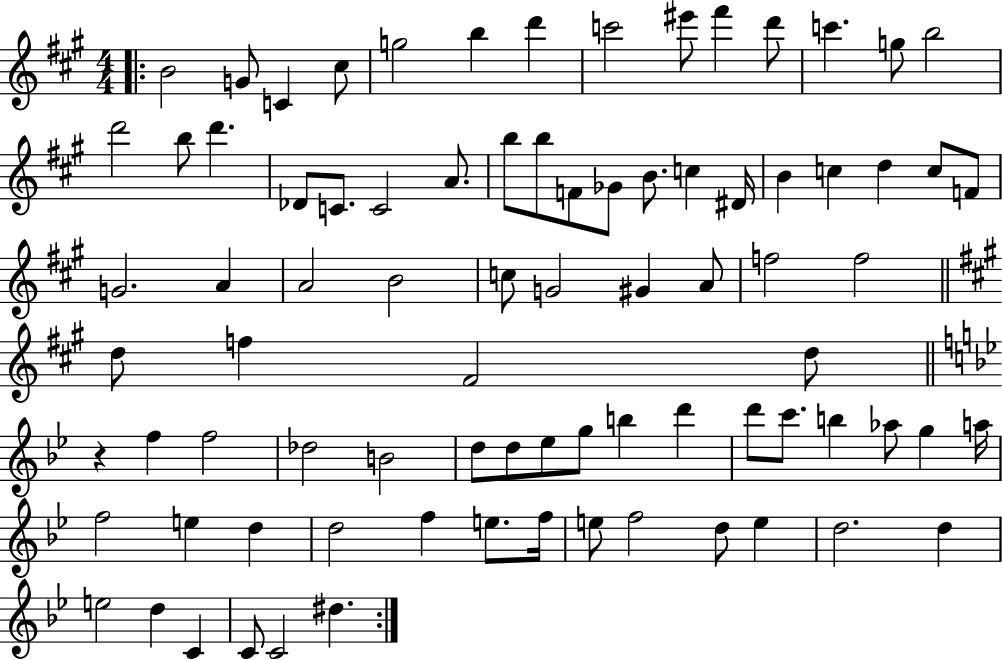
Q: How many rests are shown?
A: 1